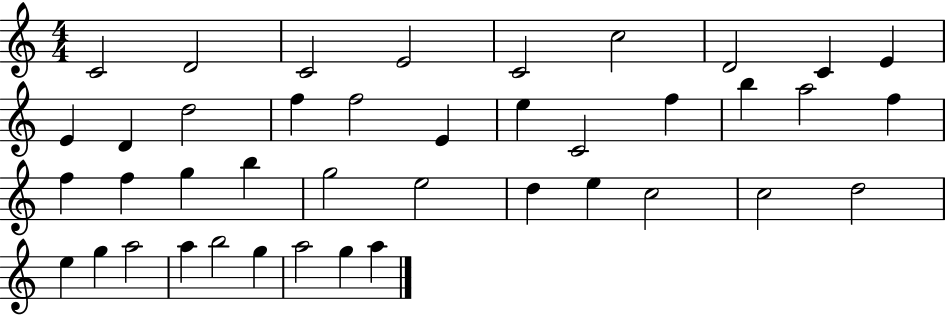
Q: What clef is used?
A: treble